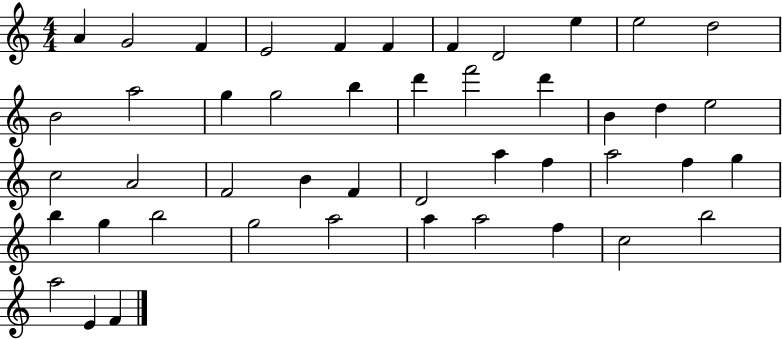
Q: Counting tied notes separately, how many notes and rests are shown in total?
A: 46